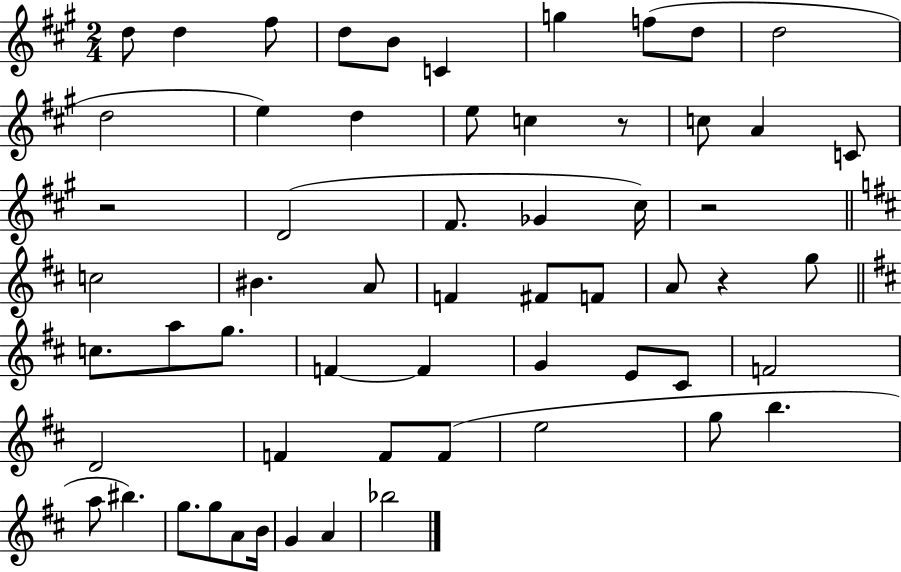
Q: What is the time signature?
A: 2/4